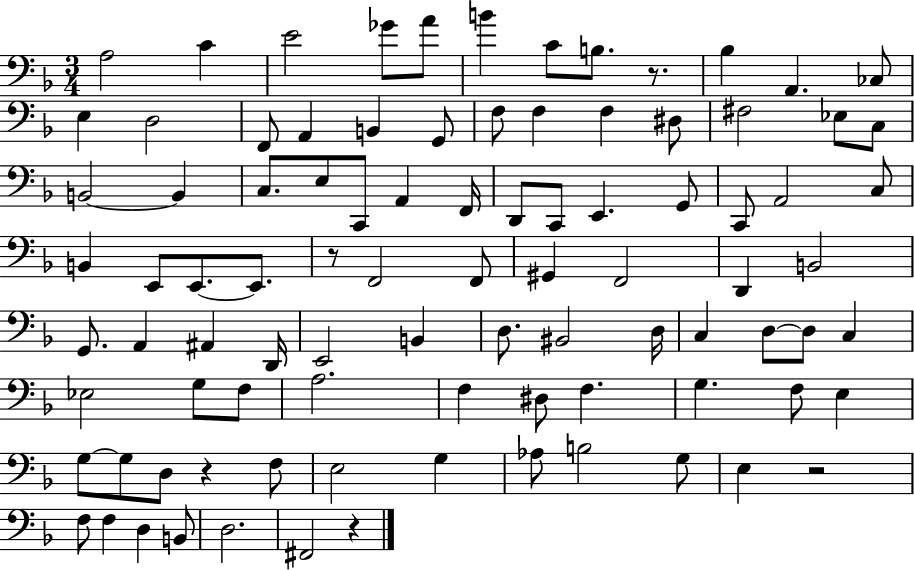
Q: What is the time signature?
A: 3/4